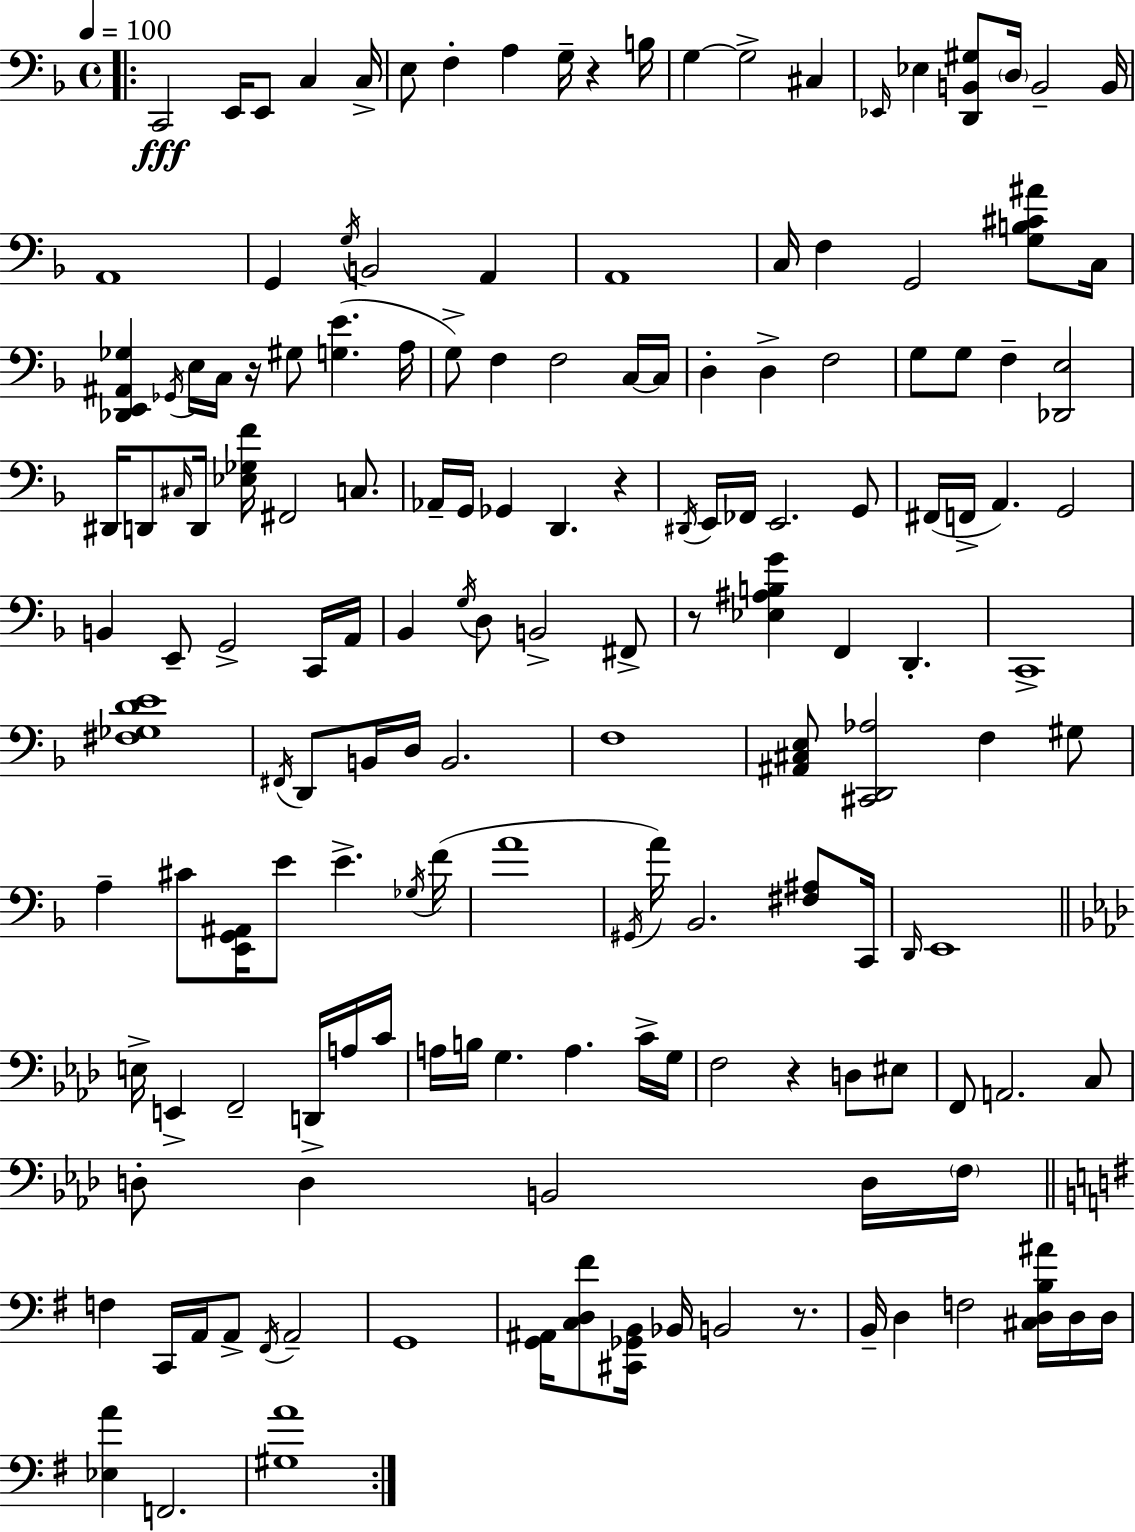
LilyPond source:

{
  \clef bass
  \time 4/4
  \defaultTimeSignature
  \key f \major
  \tempo 4 = 100
  \repeat volta 2 { \bar ".|:" c,2\fff e,16 e,8 c4 c16-> | e8 f4-. a4 g16-- r4 b16 | g4~ g2-> cis4 | \grace { ees,16 } ees4 <d, b, gis>8 \parenthesize d16 b,2-- b,16 | \break a,1 | g,4 \acciaccatura { g16 } b,2 a,4 | a,1 | c16 f4 g,2 <g b cis' ais'>8 c16 | \break <des, e, ais, ges>4 \acciaccatura { ges,16 } e16 c16 r16 gis8 <g e'>4.( a16 | g8->) f4 f2 c16~ c16 | d4-. d4-> f2 | g8 g8 f4-- <des, e>2 | \break dis,16 d,8 \grace { cis16 } d,16 <ees ges f'>16 fis,2 c8. | aes,16-- g,16 ges,4 d,4. r4 | \acciaccatura { dis,16 } e,16 fes,16 e,2. g,8 | fis,16( f,16-> a,4.) g,2 | \break b,4 e,8-- g,2-> c,16 a,16 | bes,4 \acciaccatura { g16 } d8 b,2-> fis,8-> | r8 <ees ais b g'>4 f,4 d,4.-. | c,1-> | \break <fis ges d' e'>1 | \acciaccatura { fis,16 } d,8 b,16 d16 b,2. | f1 | <ais, cis e>8 <cis, d, aes>2 f4 gis8 | \break a4-- cis'8 <e, g, ais,>16 e'8 e'4.-> \acciaccatura { ges16 }( f'16 | a'1 | \acciaccatura { gis,16 } a'16) bes,2. <fis ais>8 c,16 | \grace { d,16 } e,1 | \break \bar "||" \break \key aes \major e16-> e,4-> f,2-- d,16-> a16 c'16 | a16 b16 g4. a4. c'16-> g16 | f2 r4 d8 eis8 | f,8 a,2. c8 | \break d8-. d4 b,2 d16 \parenthesize f16 | \bar "||" \break \key g \major f4 c,16 a,16 a,8-> \acciaccatura { fis,16 } a,2-- | g,1 | <g, ais,>16 <c d fis'>8 <cis, ges, b,>16 bes,16 b,2 r8. | b,16-- d4 f2 <cis d b ais'>16 d16 d16 | \break <ees a'>4 f,2. | <gis a'>1 | }
}